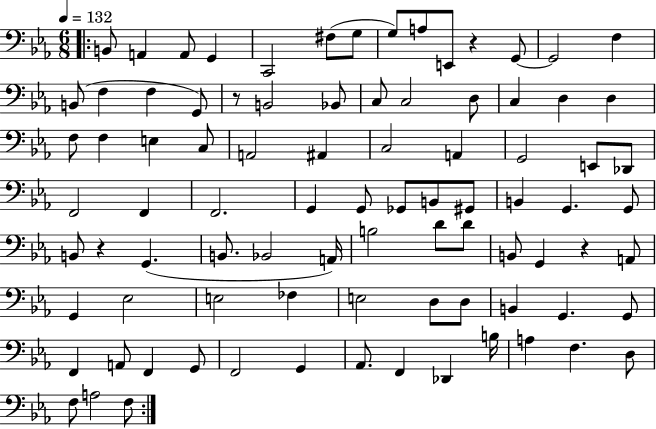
{
  \clef bass
  \numericTimeSignature
  \time 6/8
  \key ees \major
  \tempo 4 = 132
  \repeat volta 2 { \bar ".|:" b,8 a,4 a,8 g,4 | c,2 fis8( g8 | g8) a8 e,8 r4 g,8~ | g,2 f4 | \break b,8( f4 f4 g,8) | r8 b,2 bes,8 | c8 c2 d8 | c4 d4 d4 | \break f8 f4 e4 c8 | a,2 ais,4 | c2 a,4 | g,2 e,8 des,8 | \break f,2 f,4 | f,2. | g,4 g,8 ges,8 b,8 gis,8 | b,4 g,4. g,8 | \break b,8 r4 g,4.( | b,8. bes,2 a,16) | b2 d'8 d'8 | b,8 g,4 r4 a,8 | \break g,4 ees2 | e2 fes4 | e2 d8 d8 | b,4 g,4. g,8 | \break f,4 a,8 f,4 g,8 | f,2 g,4 | aes,8. f,4 des,4 b16 | a4 f4. d8 | \break f8 a2 f8 | }
}